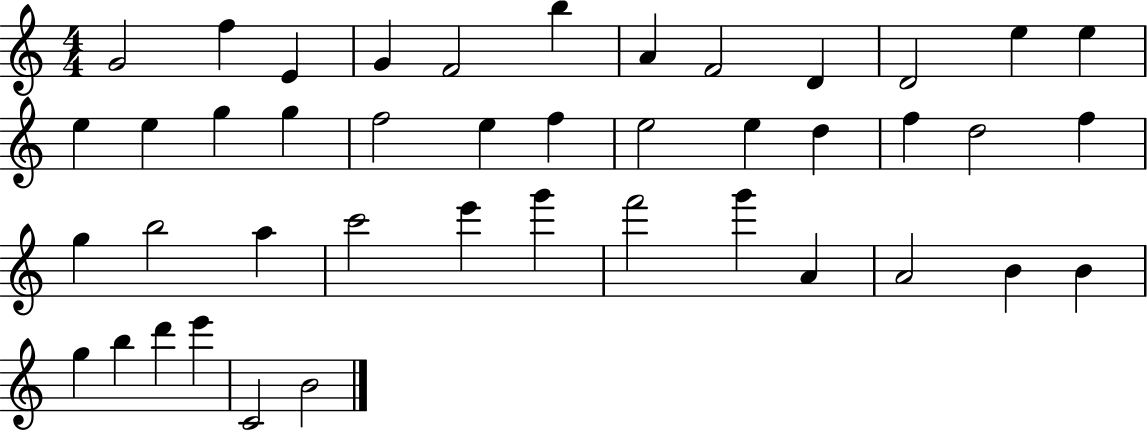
G4/h F5/q E4/q G4/q F4/h B5/q A4/q F4/h D4/q D4/h E5/q E5/q E5/q E5/q G5/q G5/q F5/h E5/q F5/q E5/h E5/q D5/q F5/q D5/h F5/q G5/q B5/h A5/q C6/h E6/q G6/q F6/h G6/q A4/q A4/h B4/q B4/q G5/q B5/q D6/q E6/q C4/h B4/h